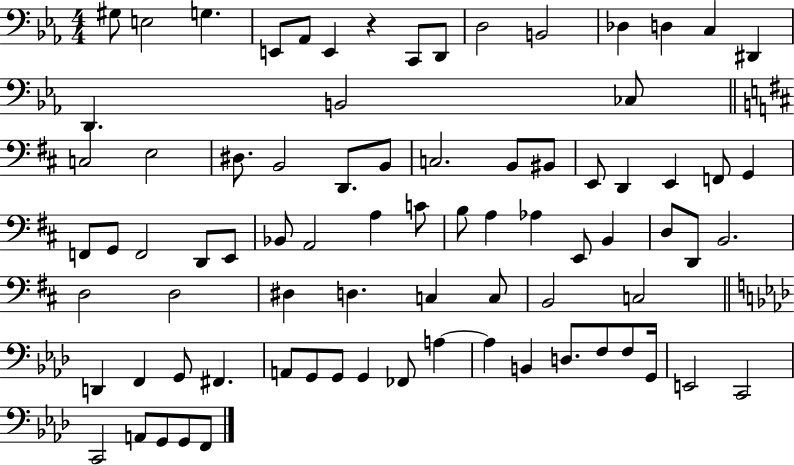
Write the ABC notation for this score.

X:1
T:
M:4/4
L:1/8
K:Eb clef=bass
^G, =E,4 =G,3 | =E,, A,, =E,,2 z2 C,, D,, | D,4 =B,,4 | _D,2 =D,2 C,2 ^D,,2 |
D,,3 =B,,4 _C, ||
K:Bm clef=bass
=C,4 E,4 | ^D,3/2 B,,4 =D,,3/2 B,, | =C,6 B,, ^B,, | E,, D,,2 E,,2 =F,, G,,2 |
=F,, G,, =F,,4 D,, E,, | _B,, A,,4 A,2 =C | B, A,2 _A,2 E,, B,,2 | D, D,, B,,6 |
D,4 D,4 | ^D,2 =D,3 =C,2 =C, | B,,4 =C,4 ||
K:Fm clef=bass
=D,,2 F,,2 G,, ^F,,3 | =A,, G,, G,, G,,2 _F,, =A,2- | =A,2 =B,,2 =D,3/2 F, F, G,,/2 | =E,,4 C,,4 |
C,,4 =A,, G,, G,, F,, |]